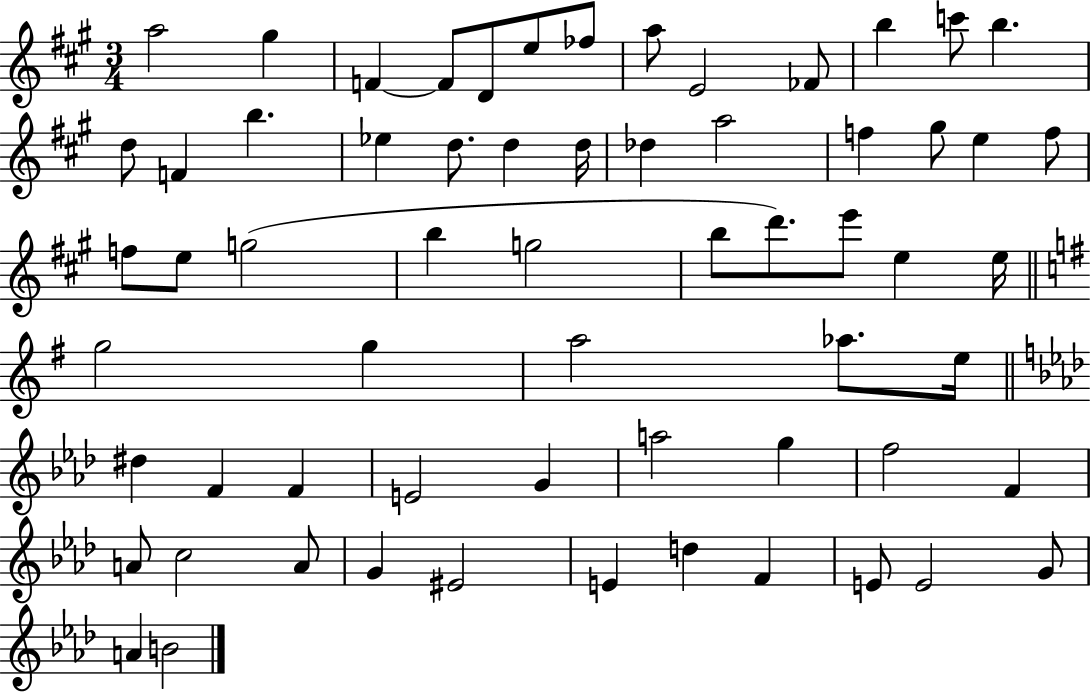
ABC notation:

X:1
T:
M:3/4
L:1/8
K:A
a4 g2 | =F2- =F D e _f | a E4 _F | b2 =c' b3 |
d =F2 b3 | _e2 d3/2 d2 d/2 | _d2 a4 | =f2 g e2 =f |
=f e (=g4 | b2 =g4 | b d'3/2) e' e2 e/2 ||
K:G
g4 g2 | a4 _a3/2 e/2 ||
K:Fm
^d2 F2 F2 | =E4 G2 | =a4 g2 | f4 F2 |
=A c4 =A | G2 ^E4 | =E2 =d2 F2 | =E =E4 G |
=A2 =B4 |]